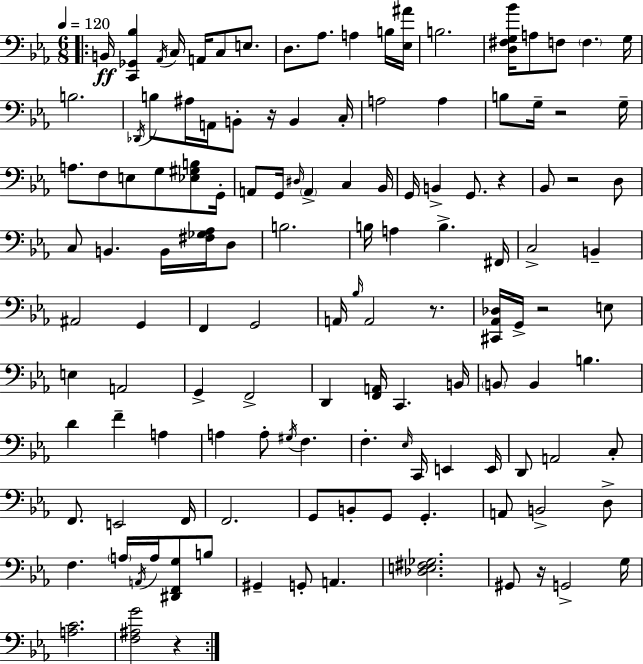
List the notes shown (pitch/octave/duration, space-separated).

B2/s [C2,Gb2,Bb3]/q {Ab2/s} C3/s A2/s C3/e E3/e. D3/e. Ab3/e. A3/q B3/s [Eb3,A#4]/s B3/h. [D3,F#3,G3,Bb4]/s A3/e F3/e F3/q. G3/s B3/h. {Db2/s} B3/e A#3/s A2/s B2/e R/s B2/q C3/s A3/h A3/q B3/e G3/s R/h G3/s A3/e. F3/e E3/e G3/e [Eb3,G#3,B3]/e G2/s A2/e G2/s {D#3/s} A2/q C3/q Bb2/s G2/s B2/q G2/e. R/q Bb2/e R/h D3/e C3/e B2/q. B2/s [F#3,Gb3,Ab3]/s D3/e B3/h. B3/s A3/q B3/q. F#2/s C3/h B2/q A#2/h G2/q F2/q G2/h A2/s {Bb3/s} A2/h R/e. [C#2,Ab2,Db3]/s G2/s R/h E3/e E3/q A2/h G2/q F2/h D2/q [F2,A2]/s C2/q. B2/s B2/e B2/q B3/q. D4/q F4/q A3/q A3/q A3/e {G#3/s} F3/q. F3/q. {Eb3/s} C2/s E2/q E2/s D2/e A2/h C3/e F2/e. E2/h F2/s F2/h. G2/e B2/e G2/e G2/q. A2/e B2/h D3/e F3/q. A3/s {A2/s} A3/s [D#2,F2,G3]/e B3/e G#2/q G2/e A2/q. [Db3,E3,F#3,Gb3]/h. G#2/e R/s G2/h G3/s [A3,C4]/h. [F3,A#3,G4]/h R/q